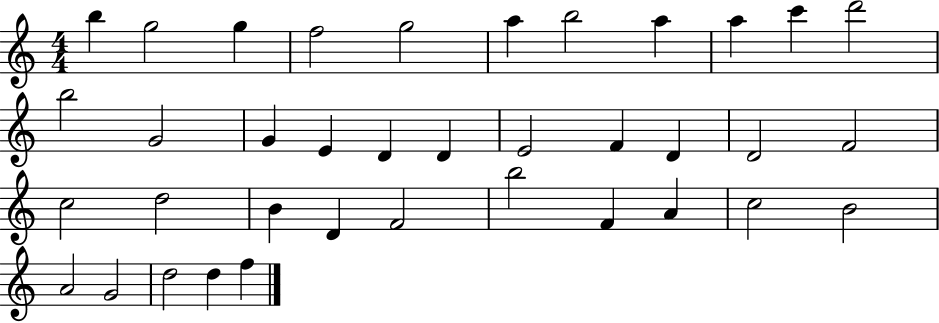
{
  \clef treble
  \numericTimeSignature
  \time 4/4
  \key c \major
  b''4 g''2 g''4 | f''2 g''2 | a''4 b''2 a''4 | a''4 c'''4 d'''2 | \break b''2 g'2 | g'4 e'4 d'4 d'4 | e'2 f'4 d'4 | d'2 f'2 | \break c''2 d''2 | b'4 d'4 f'2 | b''2 f'4 a'4 | c''2 b'2 | \break a'2 g'2 | d''2 d''4 f''4 | \bar "|."
}